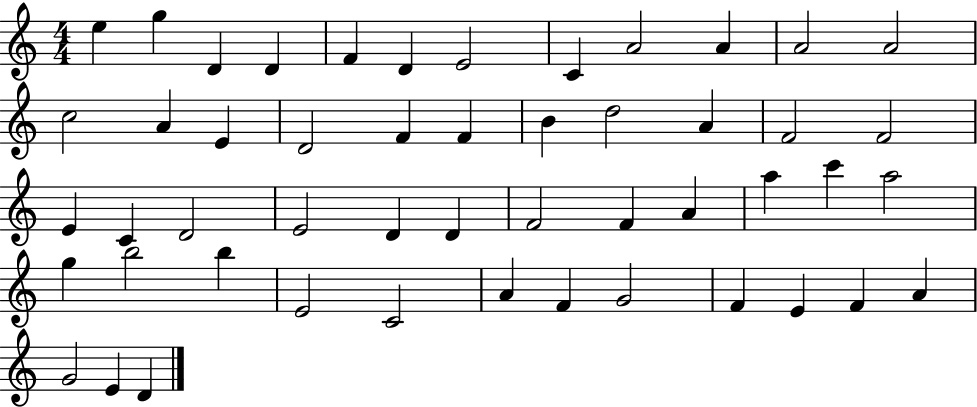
{
  \clef treble
  \numericTimeSignature
  \time 4/4
  \key c \major
  e''4 g''4 d'4 d'4 | f'4 d'4 e'2 | c'4 a'2 a'4 | a'2 a'2 | \break c''2 a'4 e'4 | d'2 f'4 f'4 | b'4 d''2 a'4 | f'2 f'2 | \break e'4 c'4 d'2 | e'2 d'4 d'4 | f'2 f'4 a'4 | a''4 c'''4 a''2 | \break g''4 b''2 b''4 | e'2 c'2 | a'4 f'4 g'2 | f'4 e'4 f'4 a'4 | \break g'2 e'4 d'4 | \bar "|."
}